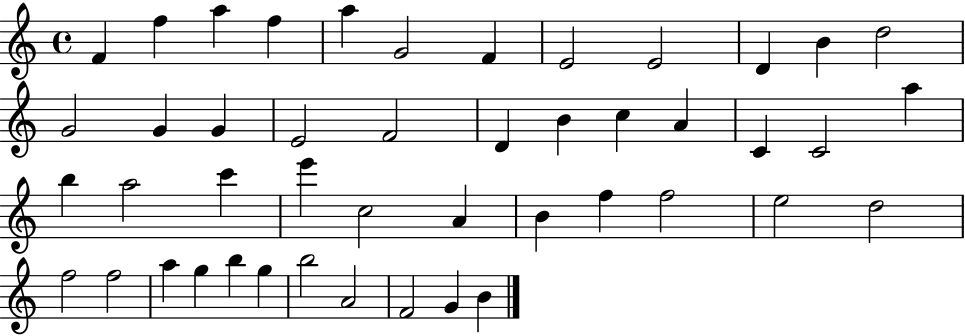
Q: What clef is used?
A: treble